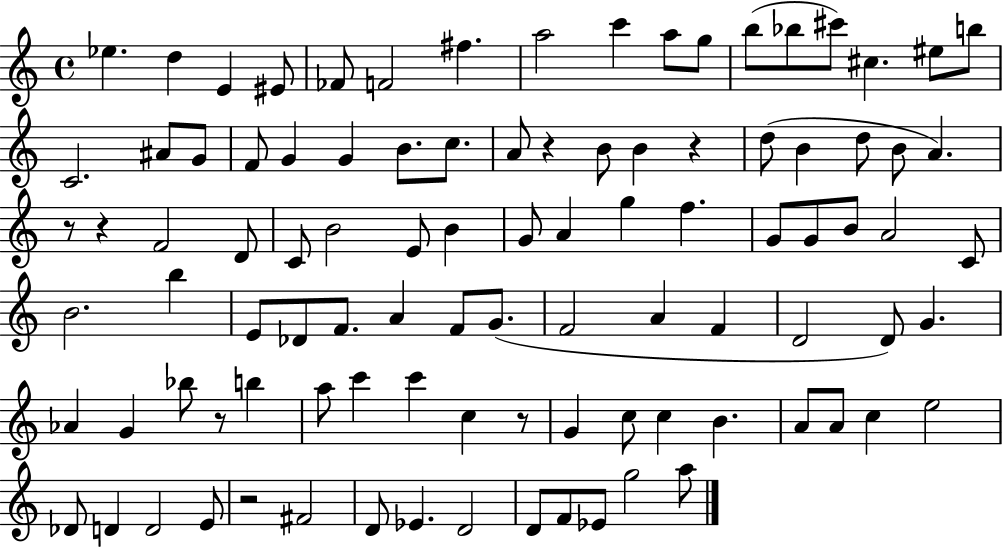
{
  \clef treble
  \time 4/4
  \defaultTimeSignature
  \key c \major
  ees''4. d''4 e'4 eis'8 | fes'8 f'2 fis''4. | a''2 c'''4 a''8 g''8 | b''8( bes''8 cis'''8) cis''4. eis''8 b''8 | \break c'2. ais'8 g'8 | f'8 g'4 g'4 b'8. c''8. | a'8 r4 b'8 b'4 r4 | d''8( b'4 d''8 b'8 a'4.) | \break r8 r4 f'2 d'8 | c'8 b'2 e'8 b'4 | g'8 a'4 g''4 f''4. | g'8 g'8 b'8 a'2 c'8 | \break b'2. b''4 | e'8 des'8 f'8. a'4 f'8 g'8.( | f'2 a'4 f'4 | d'2 d'8) g'4. | \break aes'4 g'4 bes''8 r8 b''4 | a''8 c'''4 c'''4 c''4 r8 | g'4 c''8 c''4 b'4. | a'8 a'8 c''4 e''2 | \break des'8 d'4 d'2 e'8 | r2 fis'2 | d'8 ees'4. d'2 | d'8 f'8 ees'8 g''2 a''8 | \break \bar "|."
}